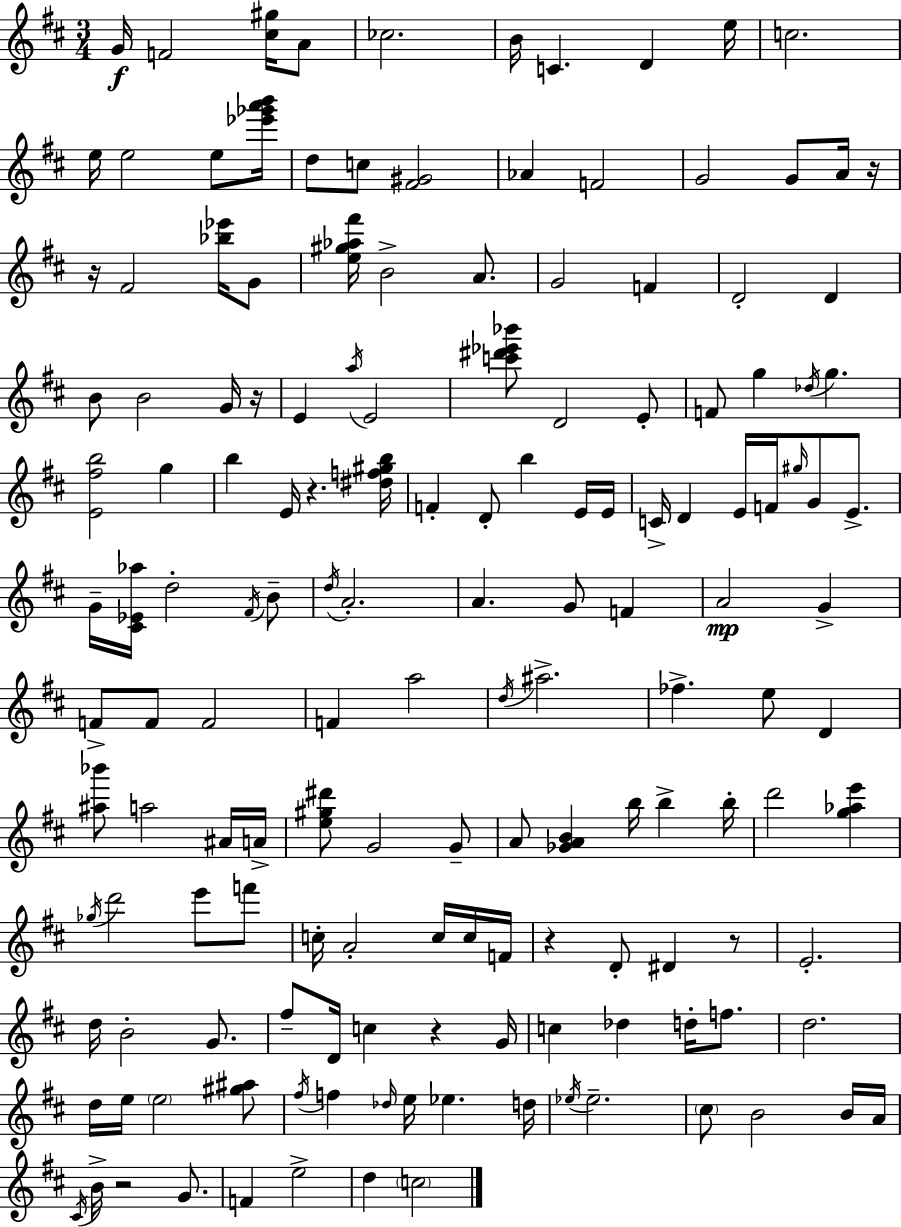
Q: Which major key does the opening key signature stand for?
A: D major